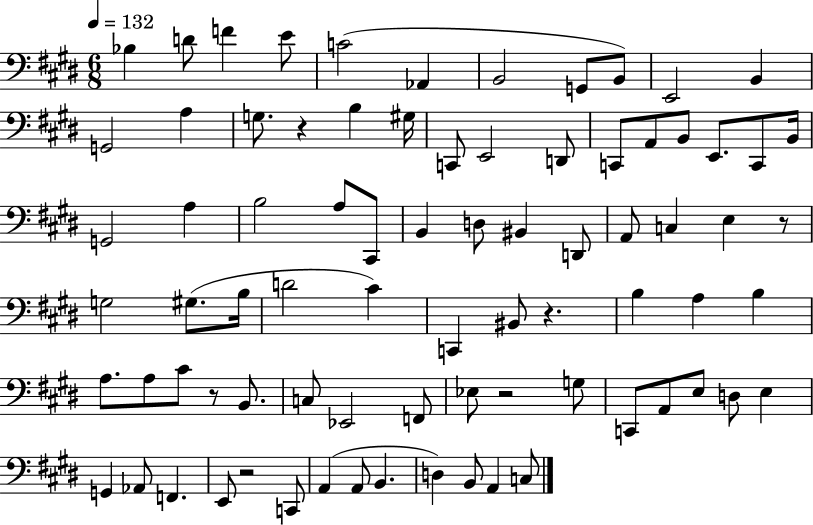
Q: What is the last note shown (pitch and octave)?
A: C3